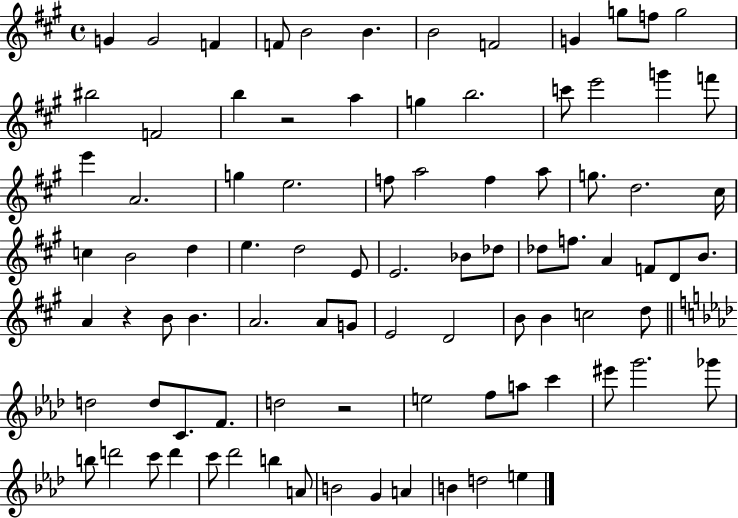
X:1
T:
M:C
L:1/8
K:A
=G2 =G4 =F2 | =F B4 B3 | B4 =F4 | =G2 =g =f =g4 |
^b4 =F4 | b2 z4 a2 | =g2 b6 | =c' e'4 =g'2 =f' |
e'2 A6 | =g2 e6 | =f a4 =f2 a | =g3/2 d6 c/2 |
=c2 B4 d2 | e3 d4 E | E6 _B _d | _d =f3/2 A2 =F =D B3/2 |
A2 z2 B B3 | A6 A =G | E4 D4 | B B2 =c4 d ||
K:Ab
=d4 =d C3/2 F3/2 | =d4 z4 | =e4 f =a c'2 | ^e' g'6 _g' |
=b =d'4 c' =d'2 | c' d'4 =b2 =A | =B4 G2 =A2 | =B2 =d4 =e2 |]